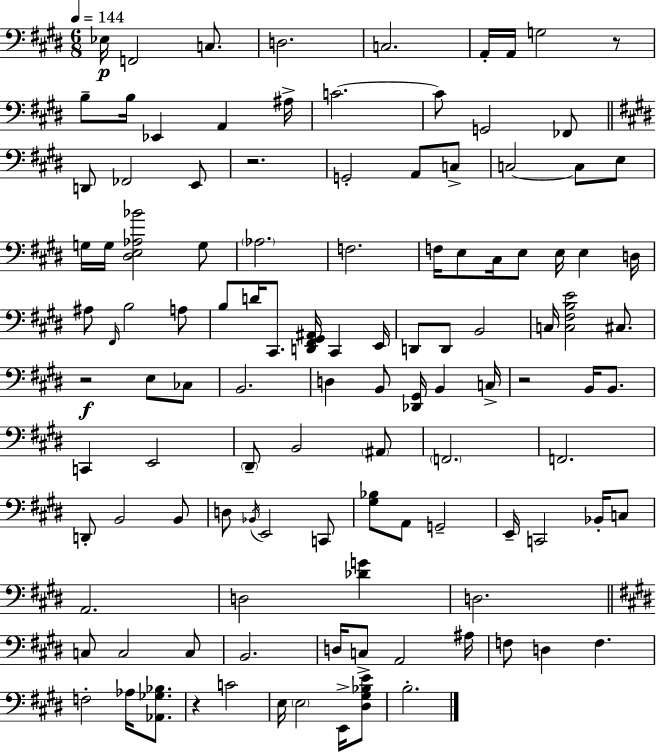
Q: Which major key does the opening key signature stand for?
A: E major